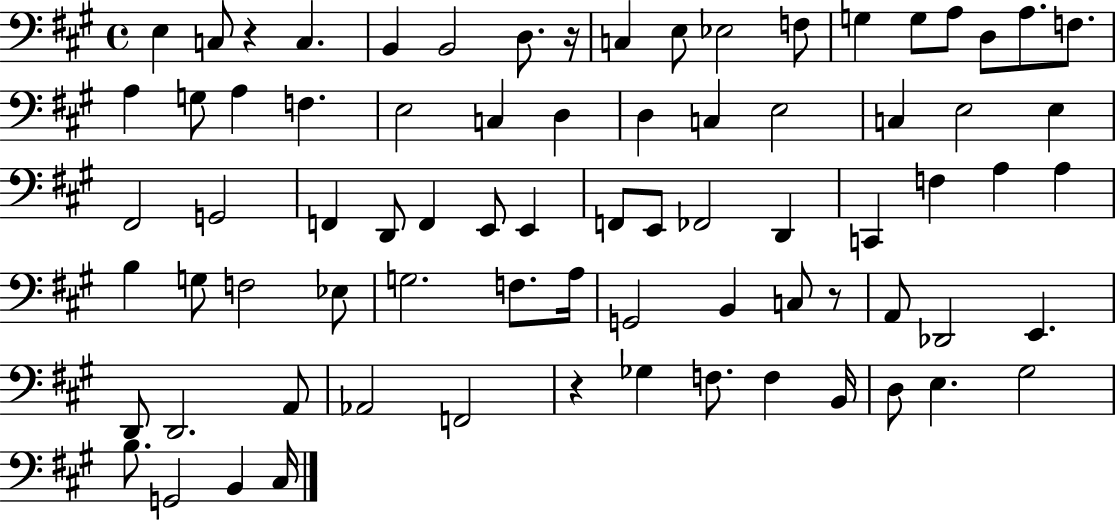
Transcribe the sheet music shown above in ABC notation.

X:1
T:
M:C
L:1/8
K:A clef=bass
E,2 =C, z2 =C,3 | B,,2 B,,4 D,3/2 z/2 | =C,2 E, _E,4 =F, | =G,2 =G, A, D, A,3/2 =F,3/2 |
A,2 =G, A,2 =F,3 | E,4 =C,2 D,2 | D,2 =C,2 E,4 | =C,2 E,4 E,2 |
F,,4 =G,,4 | =F,,2 D,, =F,,2 E,, E,,2 | =F,, E,, _F,,4 D,,2 | =C,,2 =F,2 A,2 A,2 |
B,2 =G, =F,4 _E, | =G,6 =F,3/2 A,/2 | =G,,4 B,,2 =C, z | A,, _D,,4 E,,3 |
D,, D,,6 A,, | _A,,4 =F,,4 | z2 _G,2 =F,3/2 =F,2 B,,/2 | D, E,3 G,4 |
B,3/2 =G,,4 B,,2 C,/2 |]